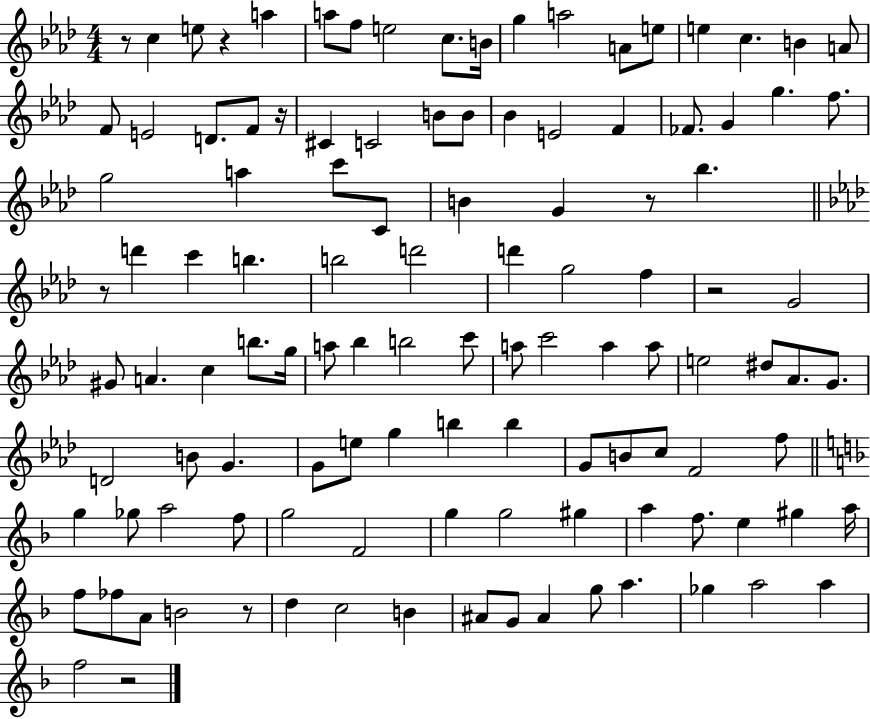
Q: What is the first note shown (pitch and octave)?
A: C5